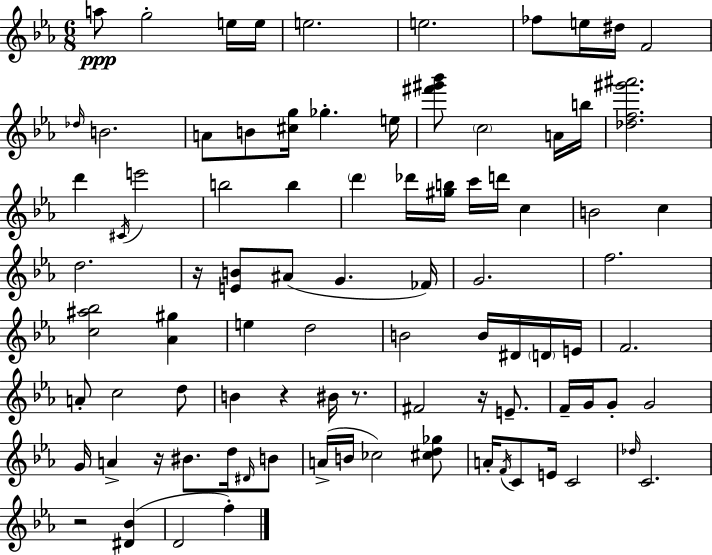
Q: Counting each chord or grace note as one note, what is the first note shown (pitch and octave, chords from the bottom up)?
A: A5